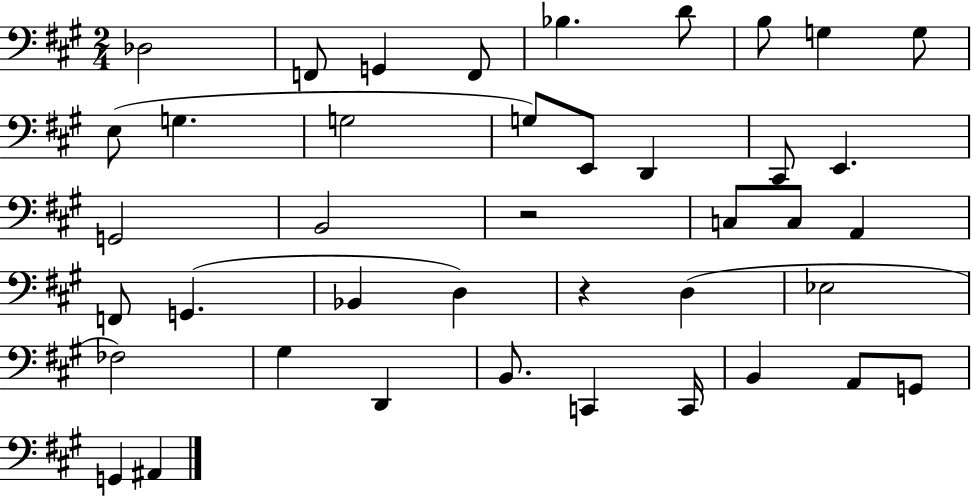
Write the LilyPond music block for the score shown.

{
  \clef bass
  \numericTimeSignature
  \time 2/4
  \key a \major
  des2 | f,8 g,4 f,8 | bes4. d'8 | b8 g4 g8 | \break e8( g4. | g2 | g8) e,8 d,4 | cis,8 e,4. | \break g,2 | b,2 | r2 | c8 c8 a,4 | \break f,8 g,4.( | bes,4 d4) | r4 d4( | ees2 | \break fes2) | gis4 d,4 | b,8. c,4 c,16 | b,4 a,8 g,8 | \break g,4 ais,4 | \bar "|."
}